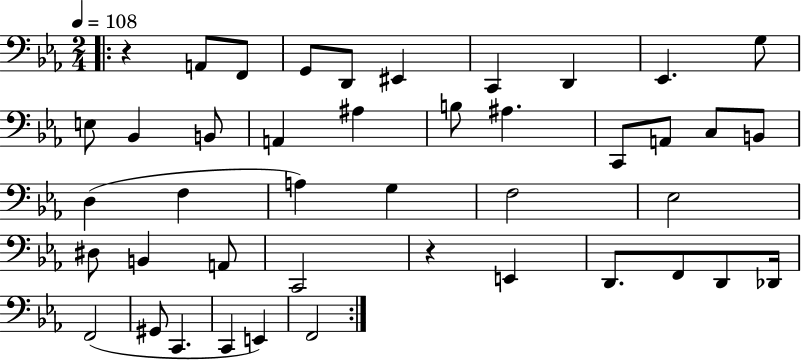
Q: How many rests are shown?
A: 2